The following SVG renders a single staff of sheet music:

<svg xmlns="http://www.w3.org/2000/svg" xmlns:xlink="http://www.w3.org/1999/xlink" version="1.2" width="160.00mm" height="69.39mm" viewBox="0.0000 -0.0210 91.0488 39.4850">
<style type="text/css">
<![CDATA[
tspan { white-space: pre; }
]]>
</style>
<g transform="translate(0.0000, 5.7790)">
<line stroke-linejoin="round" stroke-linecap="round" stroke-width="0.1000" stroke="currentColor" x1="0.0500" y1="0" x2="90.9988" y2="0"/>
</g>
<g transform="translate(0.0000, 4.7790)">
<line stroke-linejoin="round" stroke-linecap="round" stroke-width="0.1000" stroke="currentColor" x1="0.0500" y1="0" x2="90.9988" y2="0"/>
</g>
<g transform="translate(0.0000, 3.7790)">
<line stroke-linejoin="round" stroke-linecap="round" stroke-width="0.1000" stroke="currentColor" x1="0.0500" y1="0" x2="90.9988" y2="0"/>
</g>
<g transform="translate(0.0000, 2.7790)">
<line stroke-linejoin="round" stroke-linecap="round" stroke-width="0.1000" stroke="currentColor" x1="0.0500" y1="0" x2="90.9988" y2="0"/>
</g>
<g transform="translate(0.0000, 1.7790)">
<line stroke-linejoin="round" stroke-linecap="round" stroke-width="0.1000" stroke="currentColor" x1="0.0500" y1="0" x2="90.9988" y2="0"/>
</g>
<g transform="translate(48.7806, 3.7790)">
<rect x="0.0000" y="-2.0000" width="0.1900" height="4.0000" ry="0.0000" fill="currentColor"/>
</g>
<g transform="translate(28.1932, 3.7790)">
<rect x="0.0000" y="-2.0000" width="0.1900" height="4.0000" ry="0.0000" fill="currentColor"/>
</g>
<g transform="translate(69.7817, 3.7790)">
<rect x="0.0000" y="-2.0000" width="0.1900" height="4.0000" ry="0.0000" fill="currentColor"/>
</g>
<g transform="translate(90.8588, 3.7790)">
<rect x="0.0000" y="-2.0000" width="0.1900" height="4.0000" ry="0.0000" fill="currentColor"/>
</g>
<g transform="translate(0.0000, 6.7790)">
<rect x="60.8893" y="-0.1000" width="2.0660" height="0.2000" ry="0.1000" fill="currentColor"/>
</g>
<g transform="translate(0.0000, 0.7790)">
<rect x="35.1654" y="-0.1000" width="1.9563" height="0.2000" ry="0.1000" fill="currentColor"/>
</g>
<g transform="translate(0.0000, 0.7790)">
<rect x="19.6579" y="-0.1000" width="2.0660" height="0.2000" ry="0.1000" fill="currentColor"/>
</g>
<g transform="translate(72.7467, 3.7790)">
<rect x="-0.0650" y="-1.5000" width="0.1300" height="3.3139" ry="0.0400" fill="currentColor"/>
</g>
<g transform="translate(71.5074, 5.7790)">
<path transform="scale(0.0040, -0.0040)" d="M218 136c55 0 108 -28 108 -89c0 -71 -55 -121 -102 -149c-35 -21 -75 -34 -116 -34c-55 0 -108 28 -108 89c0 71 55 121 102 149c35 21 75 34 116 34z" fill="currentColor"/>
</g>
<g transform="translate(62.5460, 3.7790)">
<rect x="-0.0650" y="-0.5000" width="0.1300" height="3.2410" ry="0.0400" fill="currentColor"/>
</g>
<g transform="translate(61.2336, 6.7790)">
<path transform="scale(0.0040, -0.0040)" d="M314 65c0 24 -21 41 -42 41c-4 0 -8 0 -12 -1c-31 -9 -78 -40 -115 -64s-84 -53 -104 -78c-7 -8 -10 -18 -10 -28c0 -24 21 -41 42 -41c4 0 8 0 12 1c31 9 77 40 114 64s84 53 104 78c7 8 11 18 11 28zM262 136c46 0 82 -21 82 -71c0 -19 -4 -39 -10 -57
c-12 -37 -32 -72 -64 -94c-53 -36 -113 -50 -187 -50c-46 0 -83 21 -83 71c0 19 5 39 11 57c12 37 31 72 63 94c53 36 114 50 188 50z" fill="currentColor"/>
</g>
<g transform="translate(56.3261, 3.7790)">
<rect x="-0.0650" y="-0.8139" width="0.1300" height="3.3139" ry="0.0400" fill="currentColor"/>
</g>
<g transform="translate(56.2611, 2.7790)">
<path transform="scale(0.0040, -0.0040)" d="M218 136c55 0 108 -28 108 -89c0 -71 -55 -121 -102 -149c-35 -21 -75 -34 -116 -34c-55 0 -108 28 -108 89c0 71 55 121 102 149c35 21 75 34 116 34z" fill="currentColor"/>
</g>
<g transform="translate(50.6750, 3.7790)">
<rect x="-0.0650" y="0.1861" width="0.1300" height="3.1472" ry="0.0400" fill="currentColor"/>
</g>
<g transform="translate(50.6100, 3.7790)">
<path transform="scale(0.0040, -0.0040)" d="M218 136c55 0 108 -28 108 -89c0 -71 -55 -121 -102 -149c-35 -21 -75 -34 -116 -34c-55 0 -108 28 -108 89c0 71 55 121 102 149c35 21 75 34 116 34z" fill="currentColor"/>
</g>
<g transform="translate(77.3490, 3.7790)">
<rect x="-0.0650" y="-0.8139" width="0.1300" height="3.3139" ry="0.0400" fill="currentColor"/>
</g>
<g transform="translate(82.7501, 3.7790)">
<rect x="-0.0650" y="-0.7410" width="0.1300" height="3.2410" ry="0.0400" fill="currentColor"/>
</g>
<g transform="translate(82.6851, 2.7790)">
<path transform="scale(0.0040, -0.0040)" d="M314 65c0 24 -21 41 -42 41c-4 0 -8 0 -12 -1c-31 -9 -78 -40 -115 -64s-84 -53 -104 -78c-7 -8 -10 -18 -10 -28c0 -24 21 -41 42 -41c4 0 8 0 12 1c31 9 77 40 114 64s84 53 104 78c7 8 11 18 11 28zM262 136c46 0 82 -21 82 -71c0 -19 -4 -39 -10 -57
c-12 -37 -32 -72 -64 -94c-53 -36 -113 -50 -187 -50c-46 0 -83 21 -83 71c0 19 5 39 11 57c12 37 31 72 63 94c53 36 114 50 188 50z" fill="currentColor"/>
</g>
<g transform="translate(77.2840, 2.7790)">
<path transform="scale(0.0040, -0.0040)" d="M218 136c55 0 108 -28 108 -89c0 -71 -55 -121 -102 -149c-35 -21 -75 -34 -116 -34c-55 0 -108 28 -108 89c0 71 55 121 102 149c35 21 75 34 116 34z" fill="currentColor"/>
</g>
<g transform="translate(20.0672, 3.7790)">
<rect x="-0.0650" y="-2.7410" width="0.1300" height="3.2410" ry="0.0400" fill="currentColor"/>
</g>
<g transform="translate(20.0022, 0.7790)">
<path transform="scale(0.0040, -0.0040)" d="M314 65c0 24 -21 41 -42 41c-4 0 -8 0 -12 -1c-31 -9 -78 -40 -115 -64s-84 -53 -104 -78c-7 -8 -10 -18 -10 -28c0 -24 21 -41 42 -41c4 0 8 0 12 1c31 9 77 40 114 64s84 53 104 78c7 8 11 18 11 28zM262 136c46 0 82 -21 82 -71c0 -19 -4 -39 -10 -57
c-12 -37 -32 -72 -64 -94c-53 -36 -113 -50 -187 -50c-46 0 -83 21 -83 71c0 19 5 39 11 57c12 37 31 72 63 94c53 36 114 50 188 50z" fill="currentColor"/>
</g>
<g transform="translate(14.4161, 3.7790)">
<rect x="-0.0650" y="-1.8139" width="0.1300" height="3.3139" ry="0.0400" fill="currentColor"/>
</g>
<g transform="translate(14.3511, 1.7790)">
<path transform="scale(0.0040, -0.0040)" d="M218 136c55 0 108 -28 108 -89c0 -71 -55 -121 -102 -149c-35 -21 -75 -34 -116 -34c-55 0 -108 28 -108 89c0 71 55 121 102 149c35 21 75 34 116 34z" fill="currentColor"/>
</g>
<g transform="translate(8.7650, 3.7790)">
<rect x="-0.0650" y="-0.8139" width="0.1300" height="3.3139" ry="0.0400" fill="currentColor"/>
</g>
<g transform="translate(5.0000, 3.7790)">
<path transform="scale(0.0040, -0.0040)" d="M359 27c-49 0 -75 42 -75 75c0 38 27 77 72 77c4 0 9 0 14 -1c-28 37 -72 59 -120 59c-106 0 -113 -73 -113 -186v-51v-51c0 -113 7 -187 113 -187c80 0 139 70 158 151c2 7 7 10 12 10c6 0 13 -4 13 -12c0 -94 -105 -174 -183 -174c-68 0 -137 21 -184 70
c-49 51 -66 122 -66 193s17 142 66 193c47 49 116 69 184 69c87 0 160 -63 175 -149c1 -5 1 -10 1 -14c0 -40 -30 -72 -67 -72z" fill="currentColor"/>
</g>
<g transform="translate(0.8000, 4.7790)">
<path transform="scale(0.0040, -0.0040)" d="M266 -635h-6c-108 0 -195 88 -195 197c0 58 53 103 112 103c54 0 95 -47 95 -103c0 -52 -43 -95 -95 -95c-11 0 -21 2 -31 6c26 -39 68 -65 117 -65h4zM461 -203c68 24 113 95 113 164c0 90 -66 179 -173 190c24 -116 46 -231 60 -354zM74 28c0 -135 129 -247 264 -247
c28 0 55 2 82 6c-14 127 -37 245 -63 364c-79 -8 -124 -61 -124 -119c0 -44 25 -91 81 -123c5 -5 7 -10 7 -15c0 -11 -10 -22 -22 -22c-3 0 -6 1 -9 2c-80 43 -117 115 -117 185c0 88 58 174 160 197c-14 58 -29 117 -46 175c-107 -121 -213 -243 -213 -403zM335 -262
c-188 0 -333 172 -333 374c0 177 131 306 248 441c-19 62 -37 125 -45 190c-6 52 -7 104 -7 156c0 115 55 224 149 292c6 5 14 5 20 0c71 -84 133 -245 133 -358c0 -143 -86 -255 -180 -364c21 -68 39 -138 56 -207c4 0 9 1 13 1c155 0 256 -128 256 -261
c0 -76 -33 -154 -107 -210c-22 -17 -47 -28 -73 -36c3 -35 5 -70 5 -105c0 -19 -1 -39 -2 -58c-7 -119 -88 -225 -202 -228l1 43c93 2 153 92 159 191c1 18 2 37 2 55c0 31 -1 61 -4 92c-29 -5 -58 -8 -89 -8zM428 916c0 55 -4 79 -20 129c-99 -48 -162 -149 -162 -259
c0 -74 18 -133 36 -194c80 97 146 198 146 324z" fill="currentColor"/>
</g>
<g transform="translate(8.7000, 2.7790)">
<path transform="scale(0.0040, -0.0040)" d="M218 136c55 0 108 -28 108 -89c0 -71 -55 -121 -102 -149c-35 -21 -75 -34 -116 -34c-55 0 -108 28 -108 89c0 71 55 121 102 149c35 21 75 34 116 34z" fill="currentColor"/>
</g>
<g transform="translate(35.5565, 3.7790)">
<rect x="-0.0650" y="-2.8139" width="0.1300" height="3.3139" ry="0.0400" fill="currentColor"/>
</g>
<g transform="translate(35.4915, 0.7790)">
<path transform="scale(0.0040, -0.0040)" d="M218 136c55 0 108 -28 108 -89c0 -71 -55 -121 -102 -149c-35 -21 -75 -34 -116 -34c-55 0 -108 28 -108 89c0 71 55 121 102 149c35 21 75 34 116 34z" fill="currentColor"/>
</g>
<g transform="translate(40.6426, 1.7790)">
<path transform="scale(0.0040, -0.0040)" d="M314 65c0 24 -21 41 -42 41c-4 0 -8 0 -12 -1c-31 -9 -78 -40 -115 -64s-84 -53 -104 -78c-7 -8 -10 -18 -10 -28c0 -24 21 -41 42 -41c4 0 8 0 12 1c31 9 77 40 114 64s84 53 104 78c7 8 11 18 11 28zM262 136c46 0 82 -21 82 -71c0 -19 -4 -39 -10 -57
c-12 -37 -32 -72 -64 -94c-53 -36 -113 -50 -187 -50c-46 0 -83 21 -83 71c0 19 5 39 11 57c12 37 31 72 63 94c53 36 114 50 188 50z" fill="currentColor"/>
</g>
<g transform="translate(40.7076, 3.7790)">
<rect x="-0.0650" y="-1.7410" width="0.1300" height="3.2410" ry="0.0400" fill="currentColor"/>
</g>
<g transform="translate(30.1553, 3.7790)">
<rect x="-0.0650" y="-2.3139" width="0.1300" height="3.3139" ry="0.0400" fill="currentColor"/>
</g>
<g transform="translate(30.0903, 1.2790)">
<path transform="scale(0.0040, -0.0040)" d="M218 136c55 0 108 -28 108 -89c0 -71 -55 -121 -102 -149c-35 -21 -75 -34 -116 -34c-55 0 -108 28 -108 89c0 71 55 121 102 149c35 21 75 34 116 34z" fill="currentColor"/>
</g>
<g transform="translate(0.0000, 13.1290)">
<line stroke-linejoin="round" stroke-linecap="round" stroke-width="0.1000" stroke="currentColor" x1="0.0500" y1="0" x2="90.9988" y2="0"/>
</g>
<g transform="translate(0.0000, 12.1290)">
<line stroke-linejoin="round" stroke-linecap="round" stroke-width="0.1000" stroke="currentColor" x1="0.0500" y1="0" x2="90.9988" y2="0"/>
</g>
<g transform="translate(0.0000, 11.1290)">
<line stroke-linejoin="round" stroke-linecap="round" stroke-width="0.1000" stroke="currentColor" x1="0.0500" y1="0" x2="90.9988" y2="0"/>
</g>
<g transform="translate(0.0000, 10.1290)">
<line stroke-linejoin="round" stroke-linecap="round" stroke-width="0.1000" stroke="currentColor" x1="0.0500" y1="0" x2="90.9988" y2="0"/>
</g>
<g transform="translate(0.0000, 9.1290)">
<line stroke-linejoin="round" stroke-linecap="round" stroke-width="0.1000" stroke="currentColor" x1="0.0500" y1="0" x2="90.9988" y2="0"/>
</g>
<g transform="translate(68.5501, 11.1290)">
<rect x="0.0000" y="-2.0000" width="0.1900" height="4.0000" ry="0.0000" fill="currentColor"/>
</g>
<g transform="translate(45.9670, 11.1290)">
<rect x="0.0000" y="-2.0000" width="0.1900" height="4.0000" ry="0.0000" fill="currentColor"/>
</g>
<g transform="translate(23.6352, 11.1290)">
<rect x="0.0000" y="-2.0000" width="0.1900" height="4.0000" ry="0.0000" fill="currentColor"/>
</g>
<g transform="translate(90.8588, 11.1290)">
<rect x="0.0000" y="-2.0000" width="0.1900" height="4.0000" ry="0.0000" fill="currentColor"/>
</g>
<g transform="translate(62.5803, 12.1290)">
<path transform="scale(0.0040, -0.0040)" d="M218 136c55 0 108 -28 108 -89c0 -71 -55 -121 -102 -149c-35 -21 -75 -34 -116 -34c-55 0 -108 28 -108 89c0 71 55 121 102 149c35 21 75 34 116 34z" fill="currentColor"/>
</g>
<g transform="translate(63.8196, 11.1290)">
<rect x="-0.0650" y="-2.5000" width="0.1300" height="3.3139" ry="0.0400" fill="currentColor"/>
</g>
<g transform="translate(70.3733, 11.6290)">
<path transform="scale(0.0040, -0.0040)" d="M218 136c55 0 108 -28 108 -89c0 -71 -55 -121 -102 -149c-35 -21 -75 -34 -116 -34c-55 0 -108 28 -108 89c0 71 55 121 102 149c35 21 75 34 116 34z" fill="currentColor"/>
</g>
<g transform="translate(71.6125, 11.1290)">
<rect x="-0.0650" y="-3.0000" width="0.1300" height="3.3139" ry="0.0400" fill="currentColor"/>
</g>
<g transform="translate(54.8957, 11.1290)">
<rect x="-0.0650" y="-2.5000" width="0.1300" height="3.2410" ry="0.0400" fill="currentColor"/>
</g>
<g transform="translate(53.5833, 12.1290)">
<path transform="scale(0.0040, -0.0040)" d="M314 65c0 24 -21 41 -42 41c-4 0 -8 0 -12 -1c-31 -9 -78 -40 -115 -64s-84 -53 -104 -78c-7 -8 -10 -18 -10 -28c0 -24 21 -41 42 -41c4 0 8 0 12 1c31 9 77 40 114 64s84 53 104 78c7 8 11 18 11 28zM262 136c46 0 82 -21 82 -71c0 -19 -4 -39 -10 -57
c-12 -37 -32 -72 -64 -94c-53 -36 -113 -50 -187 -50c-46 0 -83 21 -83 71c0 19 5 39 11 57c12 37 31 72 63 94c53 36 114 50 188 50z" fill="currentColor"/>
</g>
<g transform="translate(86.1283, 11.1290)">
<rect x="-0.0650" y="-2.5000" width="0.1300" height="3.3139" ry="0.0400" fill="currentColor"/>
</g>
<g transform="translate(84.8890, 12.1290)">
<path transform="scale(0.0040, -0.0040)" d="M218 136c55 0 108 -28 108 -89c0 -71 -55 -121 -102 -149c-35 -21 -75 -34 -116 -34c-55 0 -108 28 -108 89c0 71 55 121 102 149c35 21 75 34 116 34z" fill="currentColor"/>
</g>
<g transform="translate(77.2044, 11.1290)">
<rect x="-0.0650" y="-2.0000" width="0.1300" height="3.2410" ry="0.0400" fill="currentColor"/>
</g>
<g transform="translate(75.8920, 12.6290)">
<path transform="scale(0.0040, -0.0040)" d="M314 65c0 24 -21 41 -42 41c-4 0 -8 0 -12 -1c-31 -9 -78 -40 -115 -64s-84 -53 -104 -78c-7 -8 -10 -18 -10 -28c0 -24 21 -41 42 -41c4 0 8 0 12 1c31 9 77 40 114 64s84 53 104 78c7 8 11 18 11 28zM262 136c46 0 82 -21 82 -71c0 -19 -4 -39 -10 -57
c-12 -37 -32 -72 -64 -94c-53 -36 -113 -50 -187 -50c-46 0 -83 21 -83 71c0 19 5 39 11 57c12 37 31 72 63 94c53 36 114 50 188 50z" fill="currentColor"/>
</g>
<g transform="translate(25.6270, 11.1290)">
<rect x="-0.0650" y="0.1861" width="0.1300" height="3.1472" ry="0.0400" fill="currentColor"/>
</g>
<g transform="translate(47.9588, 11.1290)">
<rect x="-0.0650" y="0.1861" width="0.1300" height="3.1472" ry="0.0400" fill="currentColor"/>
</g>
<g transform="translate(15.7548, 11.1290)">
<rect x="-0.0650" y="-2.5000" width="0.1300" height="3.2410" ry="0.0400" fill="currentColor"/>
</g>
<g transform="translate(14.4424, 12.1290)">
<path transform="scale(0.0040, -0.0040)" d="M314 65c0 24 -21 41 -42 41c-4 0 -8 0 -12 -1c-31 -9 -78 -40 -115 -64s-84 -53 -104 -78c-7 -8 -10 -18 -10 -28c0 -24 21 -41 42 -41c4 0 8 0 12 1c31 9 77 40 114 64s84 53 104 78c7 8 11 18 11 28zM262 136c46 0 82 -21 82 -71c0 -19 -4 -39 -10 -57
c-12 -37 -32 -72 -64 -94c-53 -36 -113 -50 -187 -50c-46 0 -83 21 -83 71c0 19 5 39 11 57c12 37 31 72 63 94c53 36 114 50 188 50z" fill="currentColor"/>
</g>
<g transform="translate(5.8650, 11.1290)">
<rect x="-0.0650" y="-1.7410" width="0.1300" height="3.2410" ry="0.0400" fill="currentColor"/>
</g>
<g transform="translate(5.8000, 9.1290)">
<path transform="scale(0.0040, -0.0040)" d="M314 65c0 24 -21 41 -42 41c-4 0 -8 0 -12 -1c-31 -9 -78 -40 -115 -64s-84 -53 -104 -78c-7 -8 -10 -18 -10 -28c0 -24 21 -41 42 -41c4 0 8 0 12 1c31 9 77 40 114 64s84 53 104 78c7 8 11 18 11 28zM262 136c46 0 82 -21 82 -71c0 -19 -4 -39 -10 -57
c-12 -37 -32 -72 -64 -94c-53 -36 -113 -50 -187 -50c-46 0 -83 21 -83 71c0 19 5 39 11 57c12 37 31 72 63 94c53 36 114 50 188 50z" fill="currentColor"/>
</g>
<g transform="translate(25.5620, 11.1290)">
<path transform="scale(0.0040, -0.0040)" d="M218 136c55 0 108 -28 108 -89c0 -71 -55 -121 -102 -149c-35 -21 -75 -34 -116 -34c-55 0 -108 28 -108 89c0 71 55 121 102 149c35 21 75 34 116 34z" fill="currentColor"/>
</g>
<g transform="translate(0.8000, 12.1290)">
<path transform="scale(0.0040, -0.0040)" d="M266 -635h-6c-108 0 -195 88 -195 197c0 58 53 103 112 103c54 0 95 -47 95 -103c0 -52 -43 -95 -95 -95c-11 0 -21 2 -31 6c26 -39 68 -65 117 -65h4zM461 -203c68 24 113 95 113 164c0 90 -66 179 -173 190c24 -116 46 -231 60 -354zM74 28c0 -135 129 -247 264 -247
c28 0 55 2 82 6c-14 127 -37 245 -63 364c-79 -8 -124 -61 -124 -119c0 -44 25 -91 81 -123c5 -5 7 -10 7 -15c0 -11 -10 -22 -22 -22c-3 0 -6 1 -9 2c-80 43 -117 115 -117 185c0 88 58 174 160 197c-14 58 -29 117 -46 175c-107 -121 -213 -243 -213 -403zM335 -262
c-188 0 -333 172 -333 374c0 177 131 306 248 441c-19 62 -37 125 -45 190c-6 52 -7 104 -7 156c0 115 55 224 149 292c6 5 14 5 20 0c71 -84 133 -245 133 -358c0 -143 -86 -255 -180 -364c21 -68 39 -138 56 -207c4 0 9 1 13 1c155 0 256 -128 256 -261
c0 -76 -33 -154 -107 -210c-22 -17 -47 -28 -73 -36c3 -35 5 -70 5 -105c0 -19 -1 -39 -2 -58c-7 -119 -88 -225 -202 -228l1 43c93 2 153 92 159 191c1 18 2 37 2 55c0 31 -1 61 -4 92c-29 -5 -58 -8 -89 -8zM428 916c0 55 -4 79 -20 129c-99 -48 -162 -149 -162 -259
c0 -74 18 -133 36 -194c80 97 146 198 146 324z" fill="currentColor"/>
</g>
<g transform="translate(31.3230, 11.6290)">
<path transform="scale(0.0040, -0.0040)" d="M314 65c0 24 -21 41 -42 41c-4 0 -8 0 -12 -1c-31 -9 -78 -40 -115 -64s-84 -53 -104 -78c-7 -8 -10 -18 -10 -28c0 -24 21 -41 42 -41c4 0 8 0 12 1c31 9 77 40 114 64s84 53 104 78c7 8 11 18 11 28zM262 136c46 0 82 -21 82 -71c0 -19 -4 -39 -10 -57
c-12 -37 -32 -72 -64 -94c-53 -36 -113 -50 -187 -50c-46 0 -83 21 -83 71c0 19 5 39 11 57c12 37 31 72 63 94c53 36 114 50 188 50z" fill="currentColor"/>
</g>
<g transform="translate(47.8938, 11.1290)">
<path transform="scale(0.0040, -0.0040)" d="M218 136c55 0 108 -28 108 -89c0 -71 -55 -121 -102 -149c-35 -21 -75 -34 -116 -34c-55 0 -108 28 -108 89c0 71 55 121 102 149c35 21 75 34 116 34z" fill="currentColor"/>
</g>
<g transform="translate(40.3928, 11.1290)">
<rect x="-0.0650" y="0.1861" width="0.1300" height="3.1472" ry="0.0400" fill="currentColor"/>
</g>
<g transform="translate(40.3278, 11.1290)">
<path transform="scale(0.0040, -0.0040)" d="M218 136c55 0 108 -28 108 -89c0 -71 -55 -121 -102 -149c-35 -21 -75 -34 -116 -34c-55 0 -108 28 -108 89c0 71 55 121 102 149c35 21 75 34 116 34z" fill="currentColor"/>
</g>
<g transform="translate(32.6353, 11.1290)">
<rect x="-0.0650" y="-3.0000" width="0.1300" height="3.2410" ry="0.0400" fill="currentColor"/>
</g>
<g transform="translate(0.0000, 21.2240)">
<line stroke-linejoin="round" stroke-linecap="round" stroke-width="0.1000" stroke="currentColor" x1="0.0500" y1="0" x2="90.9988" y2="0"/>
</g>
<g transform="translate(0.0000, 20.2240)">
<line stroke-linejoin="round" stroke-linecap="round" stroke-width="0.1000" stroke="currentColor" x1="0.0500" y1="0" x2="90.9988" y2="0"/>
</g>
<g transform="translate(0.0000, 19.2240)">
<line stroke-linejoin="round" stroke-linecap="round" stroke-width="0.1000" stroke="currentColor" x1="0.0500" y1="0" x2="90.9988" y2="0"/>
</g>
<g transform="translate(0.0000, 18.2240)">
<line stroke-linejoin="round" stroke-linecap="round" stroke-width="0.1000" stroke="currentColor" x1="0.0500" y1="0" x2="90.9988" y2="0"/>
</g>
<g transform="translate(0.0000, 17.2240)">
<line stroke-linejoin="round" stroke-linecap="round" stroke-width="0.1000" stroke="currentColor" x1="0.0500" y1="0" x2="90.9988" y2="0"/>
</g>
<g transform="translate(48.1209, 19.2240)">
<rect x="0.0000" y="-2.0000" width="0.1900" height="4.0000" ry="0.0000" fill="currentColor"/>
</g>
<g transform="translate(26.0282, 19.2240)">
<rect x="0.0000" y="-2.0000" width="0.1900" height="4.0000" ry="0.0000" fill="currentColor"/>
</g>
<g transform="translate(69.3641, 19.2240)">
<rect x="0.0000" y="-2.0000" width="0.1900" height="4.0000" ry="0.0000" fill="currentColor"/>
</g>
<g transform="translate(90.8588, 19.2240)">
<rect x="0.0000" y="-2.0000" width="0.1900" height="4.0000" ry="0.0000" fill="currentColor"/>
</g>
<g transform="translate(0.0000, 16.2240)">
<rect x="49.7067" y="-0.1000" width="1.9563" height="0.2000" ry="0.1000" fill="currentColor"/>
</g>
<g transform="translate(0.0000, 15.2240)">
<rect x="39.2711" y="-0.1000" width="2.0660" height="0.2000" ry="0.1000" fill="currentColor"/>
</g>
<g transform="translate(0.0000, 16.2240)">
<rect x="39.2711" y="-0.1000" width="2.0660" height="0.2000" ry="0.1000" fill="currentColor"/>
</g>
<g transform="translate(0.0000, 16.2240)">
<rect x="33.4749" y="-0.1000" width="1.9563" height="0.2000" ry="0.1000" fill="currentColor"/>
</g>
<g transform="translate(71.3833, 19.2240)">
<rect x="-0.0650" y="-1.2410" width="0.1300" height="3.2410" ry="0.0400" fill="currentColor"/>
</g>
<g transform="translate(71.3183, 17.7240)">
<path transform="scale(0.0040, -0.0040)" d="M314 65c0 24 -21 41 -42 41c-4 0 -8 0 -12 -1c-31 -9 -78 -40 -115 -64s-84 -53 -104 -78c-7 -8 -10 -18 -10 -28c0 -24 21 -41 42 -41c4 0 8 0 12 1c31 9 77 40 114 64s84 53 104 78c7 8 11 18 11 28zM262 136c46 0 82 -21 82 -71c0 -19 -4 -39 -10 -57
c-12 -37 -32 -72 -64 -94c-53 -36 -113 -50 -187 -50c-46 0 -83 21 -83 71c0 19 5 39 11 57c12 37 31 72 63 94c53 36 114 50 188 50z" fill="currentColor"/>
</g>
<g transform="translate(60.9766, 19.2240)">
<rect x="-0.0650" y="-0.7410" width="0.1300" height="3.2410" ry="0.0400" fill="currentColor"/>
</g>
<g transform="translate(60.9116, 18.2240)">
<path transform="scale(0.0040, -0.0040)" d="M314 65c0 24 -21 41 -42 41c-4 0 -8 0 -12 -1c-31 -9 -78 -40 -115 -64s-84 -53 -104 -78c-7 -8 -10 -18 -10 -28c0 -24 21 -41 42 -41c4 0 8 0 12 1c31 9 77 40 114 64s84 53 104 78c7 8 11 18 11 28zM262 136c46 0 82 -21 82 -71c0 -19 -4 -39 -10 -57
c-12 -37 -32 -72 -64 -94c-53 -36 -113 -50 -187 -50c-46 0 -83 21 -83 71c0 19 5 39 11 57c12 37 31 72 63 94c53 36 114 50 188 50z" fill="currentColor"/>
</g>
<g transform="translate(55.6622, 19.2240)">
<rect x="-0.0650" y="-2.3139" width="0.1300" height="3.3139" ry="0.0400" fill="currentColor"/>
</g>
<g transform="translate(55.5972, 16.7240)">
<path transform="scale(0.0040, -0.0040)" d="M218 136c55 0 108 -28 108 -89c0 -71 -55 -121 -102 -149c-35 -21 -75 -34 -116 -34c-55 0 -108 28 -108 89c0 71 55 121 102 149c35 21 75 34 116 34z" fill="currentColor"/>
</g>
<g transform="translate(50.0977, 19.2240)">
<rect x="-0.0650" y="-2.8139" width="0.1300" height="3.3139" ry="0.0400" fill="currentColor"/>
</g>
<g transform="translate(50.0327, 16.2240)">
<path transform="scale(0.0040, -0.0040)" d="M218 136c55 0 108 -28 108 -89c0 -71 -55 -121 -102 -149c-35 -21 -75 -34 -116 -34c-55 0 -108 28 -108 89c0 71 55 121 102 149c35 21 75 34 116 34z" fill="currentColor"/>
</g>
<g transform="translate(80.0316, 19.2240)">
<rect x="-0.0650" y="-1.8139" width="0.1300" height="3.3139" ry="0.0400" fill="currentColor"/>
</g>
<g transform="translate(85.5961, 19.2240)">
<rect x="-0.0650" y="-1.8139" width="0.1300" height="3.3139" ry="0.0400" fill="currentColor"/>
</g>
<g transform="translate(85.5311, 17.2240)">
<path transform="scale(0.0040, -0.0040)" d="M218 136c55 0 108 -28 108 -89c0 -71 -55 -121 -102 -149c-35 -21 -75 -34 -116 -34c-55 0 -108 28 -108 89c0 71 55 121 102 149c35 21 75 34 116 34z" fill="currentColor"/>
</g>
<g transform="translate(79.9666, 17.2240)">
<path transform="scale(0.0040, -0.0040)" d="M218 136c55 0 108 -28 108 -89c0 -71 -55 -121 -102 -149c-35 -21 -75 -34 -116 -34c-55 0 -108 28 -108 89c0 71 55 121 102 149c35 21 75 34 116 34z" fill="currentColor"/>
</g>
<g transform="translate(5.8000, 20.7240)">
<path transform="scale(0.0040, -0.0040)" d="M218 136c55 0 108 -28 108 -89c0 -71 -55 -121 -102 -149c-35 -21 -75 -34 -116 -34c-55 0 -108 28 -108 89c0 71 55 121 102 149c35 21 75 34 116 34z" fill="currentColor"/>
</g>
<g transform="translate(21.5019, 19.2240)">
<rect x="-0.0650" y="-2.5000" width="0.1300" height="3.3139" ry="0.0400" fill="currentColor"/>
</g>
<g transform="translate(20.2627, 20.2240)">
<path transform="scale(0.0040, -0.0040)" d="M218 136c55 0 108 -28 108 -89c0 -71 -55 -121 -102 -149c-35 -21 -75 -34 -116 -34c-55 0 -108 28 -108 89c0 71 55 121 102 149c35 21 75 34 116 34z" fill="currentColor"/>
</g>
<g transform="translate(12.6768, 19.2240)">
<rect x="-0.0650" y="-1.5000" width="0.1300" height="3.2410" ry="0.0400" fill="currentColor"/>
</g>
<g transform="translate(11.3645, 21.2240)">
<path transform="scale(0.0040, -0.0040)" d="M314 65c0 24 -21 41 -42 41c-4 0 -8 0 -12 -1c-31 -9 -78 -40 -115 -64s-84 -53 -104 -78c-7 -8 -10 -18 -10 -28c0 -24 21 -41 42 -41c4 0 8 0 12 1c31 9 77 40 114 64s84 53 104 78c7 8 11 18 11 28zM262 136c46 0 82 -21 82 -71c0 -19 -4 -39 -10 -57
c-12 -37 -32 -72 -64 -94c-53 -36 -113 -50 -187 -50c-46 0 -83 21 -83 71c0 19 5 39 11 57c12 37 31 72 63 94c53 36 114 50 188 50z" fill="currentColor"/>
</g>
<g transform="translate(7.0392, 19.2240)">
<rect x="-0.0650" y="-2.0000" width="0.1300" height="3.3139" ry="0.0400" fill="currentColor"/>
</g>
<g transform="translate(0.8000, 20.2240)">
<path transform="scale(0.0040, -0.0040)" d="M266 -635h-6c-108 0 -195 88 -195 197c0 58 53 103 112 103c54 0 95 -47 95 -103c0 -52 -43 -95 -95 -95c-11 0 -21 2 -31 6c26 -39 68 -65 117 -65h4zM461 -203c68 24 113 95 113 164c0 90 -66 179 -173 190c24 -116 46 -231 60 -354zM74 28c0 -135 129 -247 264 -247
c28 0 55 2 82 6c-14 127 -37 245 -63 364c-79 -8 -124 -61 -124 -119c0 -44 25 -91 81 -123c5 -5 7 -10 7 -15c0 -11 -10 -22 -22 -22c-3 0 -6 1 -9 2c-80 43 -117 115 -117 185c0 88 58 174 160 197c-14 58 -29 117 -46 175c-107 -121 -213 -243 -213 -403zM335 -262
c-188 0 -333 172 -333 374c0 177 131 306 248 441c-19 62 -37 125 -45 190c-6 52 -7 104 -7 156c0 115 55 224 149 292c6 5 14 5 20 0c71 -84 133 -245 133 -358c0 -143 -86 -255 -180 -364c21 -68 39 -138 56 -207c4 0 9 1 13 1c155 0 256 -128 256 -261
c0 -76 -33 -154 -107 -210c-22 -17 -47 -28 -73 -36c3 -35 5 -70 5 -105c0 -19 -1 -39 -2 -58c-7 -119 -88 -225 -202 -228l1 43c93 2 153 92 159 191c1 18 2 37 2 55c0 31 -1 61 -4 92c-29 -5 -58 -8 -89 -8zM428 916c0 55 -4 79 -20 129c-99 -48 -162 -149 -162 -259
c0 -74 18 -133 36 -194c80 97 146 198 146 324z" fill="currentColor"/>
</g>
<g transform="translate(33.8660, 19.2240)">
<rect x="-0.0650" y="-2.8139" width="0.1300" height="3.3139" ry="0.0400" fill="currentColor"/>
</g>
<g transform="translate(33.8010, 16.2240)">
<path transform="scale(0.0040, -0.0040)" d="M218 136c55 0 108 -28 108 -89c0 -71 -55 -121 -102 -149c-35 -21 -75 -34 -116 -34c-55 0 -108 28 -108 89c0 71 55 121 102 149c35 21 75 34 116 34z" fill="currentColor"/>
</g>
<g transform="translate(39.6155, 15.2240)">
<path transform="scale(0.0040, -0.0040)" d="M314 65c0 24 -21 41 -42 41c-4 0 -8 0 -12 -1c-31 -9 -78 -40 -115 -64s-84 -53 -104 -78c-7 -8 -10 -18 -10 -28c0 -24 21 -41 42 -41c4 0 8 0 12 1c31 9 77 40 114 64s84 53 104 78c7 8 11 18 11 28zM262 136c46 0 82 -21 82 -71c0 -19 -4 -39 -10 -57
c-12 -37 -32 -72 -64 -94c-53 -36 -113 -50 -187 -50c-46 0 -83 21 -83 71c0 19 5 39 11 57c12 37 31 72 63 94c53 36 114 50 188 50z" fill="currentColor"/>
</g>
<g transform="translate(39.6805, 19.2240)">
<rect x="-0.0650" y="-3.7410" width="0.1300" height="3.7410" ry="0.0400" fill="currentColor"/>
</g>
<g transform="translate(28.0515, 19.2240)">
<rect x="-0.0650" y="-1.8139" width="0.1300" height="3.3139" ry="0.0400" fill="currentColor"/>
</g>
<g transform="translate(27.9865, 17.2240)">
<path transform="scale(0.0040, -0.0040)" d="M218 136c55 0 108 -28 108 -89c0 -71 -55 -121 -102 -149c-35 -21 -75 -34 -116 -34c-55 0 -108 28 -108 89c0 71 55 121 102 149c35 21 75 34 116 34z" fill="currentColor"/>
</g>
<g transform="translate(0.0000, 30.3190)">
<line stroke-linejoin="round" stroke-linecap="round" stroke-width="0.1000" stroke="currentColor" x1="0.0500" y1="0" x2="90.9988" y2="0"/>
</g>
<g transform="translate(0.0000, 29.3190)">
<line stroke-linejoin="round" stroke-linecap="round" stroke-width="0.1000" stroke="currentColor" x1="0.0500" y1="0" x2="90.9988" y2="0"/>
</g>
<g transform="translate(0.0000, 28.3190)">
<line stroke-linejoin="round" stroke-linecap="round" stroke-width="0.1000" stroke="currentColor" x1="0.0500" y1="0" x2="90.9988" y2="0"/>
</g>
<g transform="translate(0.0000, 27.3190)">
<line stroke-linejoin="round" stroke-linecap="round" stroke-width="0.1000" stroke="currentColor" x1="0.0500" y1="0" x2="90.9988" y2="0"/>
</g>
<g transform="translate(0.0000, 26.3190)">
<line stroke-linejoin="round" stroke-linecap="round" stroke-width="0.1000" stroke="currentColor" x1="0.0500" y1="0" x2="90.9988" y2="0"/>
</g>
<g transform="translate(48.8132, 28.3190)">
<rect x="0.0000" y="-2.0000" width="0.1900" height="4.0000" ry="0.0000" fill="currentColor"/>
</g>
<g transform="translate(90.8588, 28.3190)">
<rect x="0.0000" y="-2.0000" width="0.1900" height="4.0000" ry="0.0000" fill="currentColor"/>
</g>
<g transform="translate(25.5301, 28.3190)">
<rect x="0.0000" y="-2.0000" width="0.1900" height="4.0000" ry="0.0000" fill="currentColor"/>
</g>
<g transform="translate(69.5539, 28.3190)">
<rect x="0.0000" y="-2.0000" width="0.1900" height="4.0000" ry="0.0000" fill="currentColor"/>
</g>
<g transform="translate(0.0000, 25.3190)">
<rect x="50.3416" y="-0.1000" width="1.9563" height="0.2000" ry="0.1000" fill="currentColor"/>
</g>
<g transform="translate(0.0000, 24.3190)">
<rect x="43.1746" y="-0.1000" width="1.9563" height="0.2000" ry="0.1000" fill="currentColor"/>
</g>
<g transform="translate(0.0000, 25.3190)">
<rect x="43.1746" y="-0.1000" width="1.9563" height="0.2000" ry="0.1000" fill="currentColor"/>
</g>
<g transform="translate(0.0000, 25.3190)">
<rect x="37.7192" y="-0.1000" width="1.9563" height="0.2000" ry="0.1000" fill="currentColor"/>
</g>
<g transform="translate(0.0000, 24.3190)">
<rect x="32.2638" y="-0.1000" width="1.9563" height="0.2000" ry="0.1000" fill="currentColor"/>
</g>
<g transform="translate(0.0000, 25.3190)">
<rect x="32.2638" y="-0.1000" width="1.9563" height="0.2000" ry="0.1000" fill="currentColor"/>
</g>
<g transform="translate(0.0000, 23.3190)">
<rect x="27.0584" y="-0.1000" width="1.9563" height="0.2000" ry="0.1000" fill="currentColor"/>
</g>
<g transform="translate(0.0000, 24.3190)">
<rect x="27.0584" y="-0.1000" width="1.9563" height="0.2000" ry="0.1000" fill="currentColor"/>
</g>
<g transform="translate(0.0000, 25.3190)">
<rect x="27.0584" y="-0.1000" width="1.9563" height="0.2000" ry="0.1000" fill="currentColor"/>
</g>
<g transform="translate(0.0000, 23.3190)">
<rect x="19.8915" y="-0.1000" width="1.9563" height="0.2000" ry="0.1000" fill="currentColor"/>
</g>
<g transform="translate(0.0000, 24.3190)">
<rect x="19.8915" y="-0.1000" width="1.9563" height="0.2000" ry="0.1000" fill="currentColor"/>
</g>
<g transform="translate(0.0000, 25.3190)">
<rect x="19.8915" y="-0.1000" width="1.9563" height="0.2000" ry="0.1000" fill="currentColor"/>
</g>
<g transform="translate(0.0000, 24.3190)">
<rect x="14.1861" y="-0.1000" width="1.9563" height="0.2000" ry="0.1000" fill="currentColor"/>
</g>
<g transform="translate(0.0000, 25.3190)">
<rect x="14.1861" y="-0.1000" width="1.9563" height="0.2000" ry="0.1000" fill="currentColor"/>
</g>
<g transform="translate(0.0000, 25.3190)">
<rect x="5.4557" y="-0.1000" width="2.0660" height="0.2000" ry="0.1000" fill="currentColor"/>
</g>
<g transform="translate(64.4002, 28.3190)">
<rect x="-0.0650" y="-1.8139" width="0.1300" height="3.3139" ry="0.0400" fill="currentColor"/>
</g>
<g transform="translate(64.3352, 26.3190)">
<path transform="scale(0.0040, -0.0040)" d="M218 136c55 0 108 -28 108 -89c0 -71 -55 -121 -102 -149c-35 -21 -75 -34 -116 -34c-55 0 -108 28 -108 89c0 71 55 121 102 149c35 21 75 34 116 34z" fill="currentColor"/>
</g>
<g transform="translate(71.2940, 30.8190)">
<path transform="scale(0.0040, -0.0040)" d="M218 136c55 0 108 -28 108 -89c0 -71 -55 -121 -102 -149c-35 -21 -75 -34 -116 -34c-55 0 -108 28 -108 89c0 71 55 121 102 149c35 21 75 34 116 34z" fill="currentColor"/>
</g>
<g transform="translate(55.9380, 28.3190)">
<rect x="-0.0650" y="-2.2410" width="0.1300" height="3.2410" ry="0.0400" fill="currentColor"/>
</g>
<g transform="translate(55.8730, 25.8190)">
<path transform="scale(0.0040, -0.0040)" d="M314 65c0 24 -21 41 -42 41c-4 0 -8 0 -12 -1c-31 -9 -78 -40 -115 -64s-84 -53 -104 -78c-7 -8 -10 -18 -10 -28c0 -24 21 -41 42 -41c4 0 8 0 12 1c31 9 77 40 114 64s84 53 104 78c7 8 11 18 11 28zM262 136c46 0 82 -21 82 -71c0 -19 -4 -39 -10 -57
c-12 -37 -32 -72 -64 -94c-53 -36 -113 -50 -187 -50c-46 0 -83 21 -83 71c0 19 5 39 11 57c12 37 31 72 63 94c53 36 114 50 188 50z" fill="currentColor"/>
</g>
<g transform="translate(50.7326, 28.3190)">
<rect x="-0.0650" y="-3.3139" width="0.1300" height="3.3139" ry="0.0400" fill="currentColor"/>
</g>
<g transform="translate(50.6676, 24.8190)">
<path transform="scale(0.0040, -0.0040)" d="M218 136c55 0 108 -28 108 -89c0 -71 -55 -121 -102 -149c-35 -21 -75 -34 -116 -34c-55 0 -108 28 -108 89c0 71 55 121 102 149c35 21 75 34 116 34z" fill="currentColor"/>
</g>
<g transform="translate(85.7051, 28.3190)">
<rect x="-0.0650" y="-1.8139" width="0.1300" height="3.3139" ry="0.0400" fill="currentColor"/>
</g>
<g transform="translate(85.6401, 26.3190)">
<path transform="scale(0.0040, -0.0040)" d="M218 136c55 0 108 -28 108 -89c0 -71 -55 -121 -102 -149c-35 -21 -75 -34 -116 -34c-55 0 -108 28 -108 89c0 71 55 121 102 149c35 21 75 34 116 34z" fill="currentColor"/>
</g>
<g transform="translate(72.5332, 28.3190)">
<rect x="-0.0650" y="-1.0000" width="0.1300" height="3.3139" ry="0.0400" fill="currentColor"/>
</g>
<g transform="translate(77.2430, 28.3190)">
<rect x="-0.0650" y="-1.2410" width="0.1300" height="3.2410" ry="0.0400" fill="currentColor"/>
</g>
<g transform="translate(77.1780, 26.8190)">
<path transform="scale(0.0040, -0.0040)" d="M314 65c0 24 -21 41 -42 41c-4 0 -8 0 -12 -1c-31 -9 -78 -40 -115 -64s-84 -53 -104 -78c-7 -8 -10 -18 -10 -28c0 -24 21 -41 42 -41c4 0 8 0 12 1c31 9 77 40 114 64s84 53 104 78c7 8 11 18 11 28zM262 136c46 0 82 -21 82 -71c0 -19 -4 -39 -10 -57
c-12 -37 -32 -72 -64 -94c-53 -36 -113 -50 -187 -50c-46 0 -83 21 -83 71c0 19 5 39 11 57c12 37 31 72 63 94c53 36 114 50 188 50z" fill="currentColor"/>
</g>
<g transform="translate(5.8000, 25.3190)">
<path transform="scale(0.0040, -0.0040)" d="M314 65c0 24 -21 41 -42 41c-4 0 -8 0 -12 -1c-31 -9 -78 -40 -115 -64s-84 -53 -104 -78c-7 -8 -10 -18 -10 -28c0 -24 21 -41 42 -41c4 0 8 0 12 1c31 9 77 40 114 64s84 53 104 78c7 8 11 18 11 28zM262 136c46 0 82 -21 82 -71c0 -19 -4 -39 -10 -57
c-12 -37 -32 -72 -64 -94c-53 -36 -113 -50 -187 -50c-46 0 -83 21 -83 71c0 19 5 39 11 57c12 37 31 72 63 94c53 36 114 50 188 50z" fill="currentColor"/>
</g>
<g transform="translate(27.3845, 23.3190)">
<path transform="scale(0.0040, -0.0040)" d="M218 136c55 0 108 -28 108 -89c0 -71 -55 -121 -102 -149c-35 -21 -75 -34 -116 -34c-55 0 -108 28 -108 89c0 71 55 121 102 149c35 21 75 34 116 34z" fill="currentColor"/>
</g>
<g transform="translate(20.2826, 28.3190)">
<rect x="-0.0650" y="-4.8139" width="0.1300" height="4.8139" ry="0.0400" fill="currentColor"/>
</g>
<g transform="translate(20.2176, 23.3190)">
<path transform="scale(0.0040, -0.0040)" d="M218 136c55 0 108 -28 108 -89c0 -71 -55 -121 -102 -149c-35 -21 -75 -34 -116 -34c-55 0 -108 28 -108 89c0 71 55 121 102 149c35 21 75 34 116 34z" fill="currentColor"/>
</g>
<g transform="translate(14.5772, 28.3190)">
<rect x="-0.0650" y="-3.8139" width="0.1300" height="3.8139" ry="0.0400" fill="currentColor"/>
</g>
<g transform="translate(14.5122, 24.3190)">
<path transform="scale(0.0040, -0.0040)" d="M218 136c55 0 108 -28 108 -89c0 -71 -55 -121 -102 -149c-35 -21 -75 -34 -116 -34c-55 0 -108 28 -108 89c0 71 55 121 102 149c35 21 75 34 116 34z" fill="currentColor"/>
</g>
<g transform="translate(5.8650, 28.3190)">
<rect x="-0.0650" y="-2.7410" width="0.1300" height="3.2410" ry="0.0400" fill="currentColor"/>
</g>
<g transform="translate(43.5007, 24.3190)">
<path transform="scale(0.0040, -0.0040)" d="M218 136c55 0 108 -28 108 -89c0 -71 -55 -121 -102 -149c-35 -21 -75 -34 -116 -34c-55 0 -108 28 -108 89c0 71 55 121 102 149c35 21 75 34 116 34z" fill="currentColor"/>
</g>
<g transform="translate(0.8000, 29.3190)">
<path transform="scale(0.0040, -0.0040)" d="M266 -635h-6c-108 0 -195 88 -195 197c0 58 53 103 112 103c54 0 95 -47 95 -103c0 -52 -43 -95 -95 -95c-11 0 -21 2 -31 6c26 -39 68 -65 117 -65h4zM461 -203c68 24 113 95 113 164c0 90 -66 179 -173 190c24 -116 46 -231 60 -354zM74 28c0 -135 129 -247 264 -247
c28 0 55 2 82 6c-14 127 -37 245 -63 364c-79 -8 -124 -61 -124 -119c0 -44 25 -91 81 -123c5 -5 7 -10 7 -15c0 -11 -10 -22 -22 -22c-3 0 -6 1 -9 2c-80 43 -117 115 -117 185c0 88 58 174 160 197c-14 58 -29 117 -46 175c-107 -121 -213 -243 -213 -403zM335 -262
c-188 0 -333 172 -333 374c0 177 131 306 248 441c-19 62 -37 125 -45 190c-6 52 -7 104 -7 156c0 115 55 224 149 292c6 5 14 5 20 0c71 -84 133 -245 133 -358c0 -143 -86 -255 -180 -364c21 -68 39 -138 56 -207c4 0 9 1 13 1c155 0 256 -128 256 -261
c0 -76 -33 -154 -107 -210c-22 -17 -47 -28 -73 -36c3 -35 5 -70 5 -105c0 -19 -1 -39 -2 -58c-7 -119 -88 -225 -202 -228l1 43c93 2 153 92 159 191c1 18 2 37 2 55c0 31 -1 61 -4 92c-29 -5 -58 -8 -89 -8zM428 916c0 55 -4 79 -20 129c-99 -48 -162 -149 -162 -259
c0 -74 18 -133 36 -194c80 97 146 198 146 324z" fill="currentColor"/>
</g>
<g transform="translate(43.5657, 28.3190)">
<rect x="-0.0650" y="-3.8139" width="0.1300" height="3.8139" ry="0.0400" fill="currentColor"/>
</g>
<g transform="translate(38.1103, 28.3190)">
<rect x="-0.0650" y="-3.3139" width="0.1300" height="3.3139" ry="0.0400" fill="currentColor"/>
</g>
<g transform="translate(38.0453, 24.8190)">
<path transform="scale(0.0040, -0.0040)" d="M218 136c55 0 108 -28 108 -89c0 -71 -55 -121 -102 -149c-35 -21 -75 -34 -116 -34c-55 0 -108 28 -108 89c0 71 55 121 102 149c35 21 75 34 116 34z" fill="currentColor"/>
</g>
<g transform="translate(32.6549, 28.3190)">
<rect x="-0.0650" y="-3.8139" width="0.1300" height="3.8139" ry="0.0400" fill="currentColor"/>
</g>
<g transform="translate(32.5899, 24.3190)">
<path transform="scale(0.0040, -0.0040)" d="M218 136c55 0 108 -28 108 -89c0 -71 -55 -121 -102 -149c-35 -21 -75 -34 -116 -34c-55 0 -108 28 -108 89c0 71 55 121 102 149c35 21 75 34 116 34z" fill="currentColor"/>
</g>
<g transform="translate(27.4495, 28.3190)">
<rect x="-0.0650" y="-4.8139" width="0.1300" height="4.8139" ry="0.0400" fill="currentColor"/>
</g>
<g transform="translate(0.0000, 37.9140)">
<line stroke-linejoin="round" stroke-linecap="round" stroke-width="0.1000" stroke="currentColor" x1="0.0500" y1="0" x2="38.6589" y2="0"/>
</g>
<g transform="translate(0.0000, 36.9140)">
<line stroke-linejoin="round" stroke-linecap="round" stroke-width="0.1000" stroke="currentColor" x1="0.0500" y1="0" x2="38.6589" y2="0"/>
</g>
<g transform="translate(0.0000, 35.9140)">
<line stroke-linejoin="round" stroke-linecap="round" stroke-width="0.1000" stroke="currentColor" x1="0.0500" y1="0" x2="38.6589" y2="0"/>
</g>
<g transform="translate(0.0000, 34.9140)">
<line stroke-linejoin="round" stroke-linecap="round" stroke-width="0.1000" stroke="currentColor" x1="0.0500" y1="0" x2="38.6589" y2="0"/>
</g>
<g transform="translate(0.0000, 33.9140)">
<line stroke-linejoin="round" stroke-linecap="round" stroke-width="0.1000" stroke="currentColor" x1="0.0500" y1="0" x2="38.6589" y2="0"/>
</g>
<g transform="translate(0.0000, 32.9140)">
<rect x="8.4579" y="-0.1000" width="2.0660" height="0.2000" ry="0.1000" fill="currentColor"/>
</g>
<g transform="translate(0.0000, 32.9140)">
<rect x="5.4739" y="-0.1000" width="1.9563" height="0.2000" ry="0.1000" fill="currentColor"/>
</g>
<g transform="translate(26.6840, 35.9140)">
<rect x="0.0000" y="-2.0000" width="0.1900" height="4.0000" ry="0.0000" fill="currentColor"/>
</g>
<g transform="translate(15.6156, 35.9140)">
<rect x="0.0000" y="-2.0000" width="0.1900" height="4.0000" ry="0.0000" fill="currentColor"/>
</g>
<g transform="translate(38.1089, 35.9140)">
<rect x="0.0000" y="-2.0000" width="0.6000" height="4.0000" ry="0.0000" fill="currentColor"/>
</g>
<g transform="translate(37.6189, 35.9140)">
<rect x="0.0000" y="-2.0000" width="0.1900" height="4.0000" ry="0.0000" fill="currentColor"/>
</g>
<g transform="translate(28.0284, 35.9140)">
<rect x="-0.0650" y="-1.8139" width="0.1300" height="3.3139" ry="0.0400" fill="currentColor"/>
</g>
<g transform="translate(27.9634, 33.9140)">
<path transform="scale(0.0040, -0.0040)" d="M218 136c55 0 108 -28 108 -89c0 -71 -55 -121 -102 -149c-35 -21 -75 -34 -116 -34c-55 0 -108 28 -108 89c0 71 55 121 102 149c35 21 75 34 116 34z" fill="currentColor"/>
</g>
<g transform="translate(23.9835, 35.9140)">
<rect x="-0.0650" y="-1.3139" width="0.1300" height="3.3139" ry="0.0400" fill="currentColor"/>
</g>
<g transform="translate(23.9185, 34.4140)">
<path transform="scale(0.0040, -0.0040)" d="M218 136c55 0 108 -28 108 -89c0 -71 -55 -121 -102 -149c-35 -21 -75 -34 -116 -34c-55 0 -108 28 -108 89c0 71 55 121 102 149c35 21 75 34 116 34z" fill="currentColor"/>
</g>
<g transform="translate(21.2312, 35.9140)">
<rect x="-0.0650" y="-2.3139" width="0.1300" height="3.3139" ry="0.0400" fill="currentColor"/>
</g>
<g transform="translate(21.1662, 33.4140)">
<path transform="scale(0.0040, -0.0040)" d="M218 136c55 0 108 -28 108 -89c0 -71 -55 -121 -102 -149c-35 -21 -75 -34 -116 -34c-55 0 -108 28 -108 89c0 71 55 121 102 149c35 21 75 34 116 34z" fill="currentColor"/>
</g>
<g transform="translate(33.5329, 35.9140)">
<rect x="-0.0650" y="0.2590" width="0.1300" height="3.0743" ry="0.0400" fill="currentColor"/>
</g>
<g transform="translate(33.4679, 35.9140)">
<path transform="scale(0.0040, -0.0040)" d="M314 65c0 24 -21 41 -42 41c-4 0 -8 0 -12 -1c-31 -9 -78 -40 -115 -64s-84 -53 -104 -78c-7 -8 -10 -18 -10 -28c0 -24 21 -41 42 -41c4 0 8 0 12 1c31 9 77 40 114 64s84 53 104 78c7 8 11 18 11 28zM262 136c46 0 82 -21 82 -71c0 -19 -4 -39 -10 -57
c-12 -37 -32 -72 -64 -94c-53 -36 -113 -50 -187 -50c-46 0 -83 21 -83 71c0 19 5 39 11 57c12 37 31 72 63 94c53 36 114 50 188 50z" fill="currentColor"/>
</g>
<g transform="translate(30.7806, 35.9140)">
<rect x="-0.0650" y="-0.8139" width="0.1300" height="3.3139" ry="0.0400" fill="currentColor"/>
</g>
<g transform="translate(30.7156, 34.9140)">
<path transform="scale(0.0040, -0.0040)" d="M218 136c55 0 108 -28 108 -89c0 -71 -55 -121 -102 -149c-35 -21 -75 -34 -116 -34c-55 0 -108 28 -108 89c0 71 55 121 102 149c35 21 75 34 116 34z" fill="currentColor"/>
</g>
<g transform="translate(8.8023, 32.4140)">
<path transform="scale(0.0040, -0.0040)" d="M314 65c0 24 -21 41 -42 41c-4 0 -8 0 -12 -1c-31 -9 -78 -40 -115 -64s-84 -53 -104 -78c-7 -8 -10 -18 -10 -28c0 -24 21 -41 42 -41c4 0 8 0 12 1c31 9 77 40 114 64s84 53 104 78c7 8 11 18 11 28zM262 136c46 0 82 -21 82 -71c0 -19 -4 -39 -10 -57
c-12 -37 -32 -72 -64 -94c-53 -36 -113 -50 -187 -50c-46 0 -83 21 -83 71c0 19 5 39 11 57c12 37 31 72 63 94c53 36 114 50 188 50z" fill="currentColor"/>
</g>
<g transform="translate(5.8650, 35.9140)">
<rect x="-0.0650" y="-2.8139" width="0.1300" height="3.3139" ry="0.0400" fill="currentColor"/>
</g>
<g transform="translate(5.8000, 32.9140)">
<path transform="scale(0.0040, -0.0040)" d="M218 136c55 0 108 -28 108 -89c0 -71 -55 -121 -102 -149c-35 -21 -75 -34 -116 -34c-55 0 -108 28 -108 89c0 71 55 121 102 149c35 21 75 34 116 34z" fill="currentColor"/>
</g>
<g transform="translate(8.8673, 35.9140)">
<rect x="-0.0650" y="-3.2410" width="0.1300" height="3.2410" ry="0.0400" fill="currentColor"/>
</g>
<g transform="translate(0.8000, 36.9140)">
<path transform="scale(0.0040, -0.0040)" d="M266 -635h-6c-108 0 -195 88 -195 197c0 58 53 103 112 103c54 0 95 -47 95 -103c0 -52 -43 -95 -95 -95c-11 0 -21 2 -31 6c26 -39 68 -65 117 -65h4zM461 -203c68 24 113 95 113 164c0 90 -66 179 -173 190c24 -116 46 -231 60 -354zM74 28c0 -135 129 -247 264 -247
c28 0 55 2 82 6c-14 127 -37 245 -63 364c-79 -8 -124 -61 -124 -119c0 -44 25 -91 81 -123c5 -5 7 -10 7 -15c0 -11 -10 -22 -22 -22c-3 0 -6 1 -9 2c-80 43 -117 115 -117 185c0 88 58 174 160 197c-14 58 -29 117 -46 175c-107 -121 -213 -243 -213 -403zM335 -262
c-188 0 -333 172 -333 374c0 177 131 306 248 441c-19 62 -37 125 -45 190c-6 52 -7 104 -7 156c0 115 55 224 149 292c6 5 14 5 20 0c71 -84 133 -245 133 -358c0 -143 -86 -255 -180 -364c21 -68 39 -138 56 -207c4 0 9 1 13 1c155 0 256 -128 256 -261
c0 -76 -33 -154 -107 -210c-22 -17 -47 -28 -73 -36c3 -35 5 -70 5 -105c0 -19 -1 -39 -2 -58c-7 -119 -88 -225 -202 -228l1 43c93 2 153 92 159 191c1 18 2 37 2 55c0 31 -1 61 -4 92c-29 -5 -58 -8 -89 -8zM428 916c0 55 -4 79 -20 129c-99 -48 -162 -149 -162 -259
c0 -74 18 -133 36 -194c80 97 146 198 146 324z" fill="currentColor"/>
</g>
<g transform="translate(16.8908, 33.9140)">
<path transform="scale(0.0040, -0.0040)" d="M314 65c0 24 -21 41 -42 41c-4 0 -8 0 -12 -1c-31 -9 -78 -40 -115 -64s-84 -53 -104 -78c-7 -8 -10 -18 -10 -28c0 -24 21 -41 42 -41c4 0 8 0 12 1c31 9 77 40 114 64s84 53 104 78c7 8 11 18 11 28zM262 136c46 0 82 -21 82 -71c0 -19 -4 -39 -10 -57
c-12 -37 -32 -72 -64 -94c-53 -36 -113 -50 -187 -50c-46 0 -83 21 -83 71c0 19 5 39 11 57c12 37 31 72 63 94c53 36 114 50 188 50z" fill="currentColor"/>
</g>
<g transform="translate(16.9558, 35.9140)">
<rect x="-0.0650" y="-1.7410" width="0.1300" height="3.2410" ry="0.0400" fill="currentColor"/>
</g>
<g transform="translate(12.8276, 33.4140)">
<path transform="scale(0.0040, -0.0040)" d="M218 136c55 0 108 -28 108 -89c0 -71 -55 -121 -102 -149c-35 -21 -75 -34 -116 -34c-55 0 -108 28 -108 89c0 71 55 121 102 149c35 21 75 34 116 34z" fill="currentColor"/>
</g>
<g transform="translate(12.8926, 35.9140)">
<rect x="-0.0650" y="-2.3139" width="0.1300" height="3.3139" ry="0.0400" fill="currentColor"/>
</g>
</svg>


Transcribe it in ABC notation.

X:1
T:
M:C
L:1/8
K:C
d2 f2 a4 | g2 a2 f4 | B2 d2 C4 | E2 d2 d4 |
f4 G4 | B2 A4 B2 | B2 G4 G2 | A2 F4 G2 |
F2 E4 G2 | f2 a2 c'4 | a2 g2 d4 | e4 f2 f2 |
a4 c'2 e'2 | e'2 c'2 b2 c'2 | b2 g4 f2 | D2 e4 f2 |
a2 b4 g2 | f4 g2 e2 | f2 d2 B4 |]